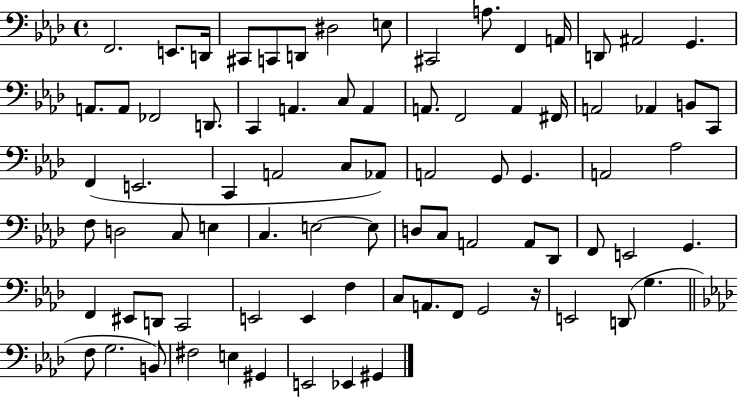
{
  \clef bass
  \time 4/4
  \defaultTimeSignature
  \key aes \major
  f,2. e,8. d,16 | cis,8 c,8 d,8 dis2 e8 | cis,2 a8. f,4 a,16 | d,8 ais,2 g,4. | \break a,8. a,8 fes,2 d,8. | c,4 a,4. c8 a,4 | a,8. f,2 a,4 fis,16 | a,2 aes,4 b,8 c,8 | \break f,4( e,2. | c,4 a,2 c8 aes,8) | a,2 g,8 g,4. | a,2 aes2 | \break f8 d2 c8 e4 | c4. e2~ e8 | d8 c8 a,2 a,8 des,8 | f,8 e,2 g,4. | \break f,4 eis,8 d,8 c,2 | e,2 e,4 f4 | c8 a,8. f,8 g,2 r16 | e,2 d,8( g4. | \break \bar "||" \break \key aes \major f8 g2. b,8) | fis2 e4 gis,4 | e,2 ees,4 gis,4 | \bar "|."
}